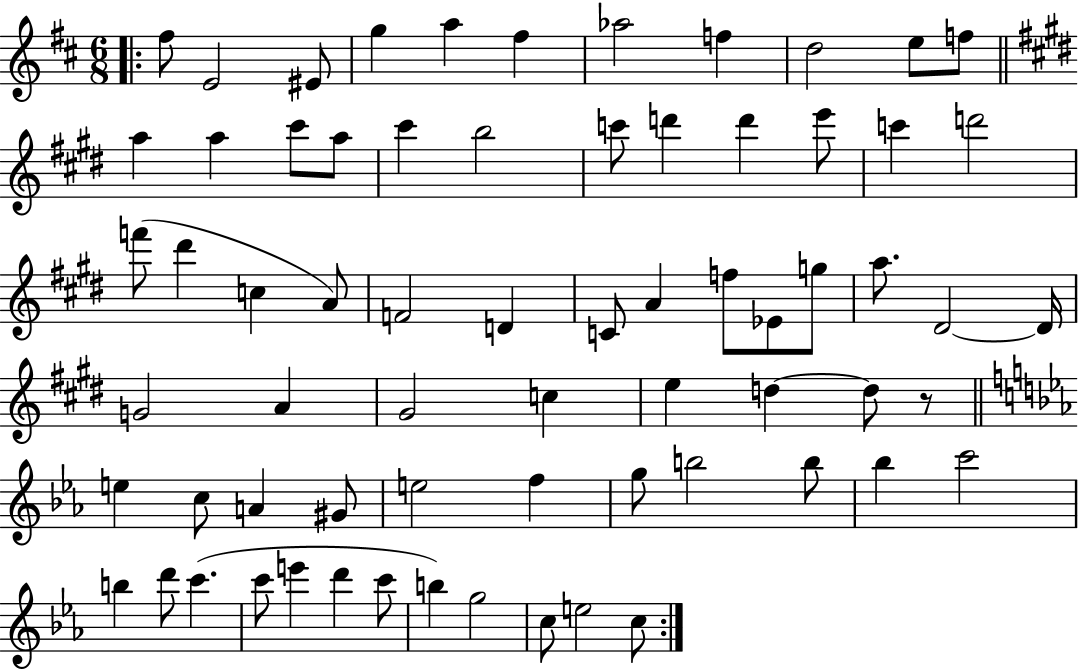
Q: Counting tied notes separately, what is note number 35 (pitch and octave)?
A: A5